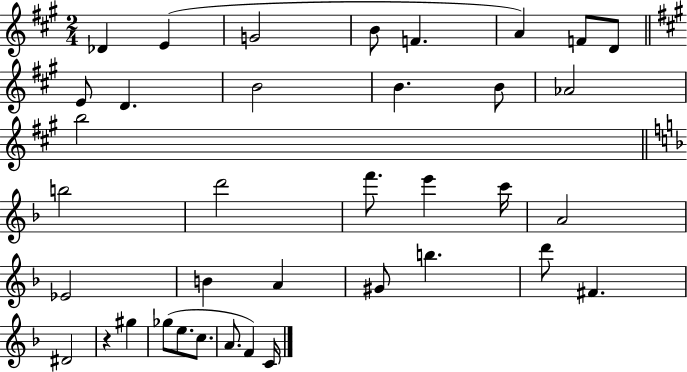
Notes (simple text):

Db4/q E4/q G4/h B4/e F4/q. A4/q F4/e D4/e E4/e D4/q. B4/h B4/q. B4/e Ab4/h B5/h B5/h D6/h F6/e. E6/q C6/s A4/h Eb4/h B4/q A4/q G#4/e B5/q. D6/e F#4/q. D#4/h R/q G#5/q Gb5/e E5/e. C5/e. A4/e. F4/q C4/s